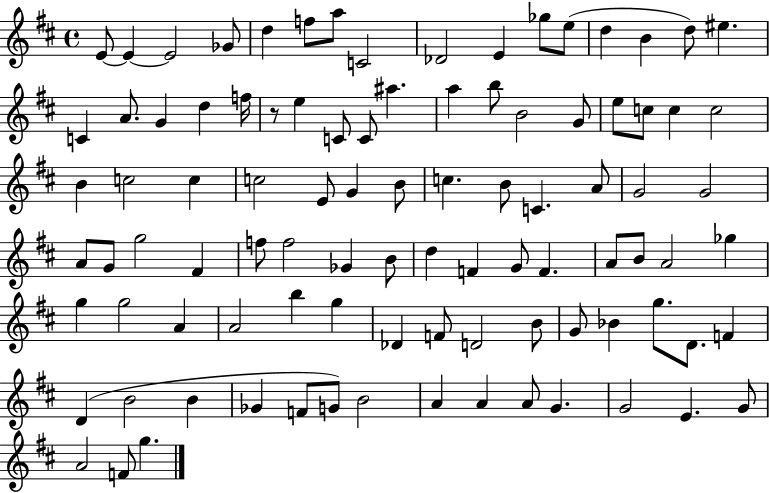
E4/e E4/q E4/h Gb4/e D5/q F5/e A5/e C4/h Db4/h E4/q Gb5/e E5/e D5/q B4/q D5/e E#5/q. C4/q A4/e. G4/q D5/q F5/s R/e E5/q C4/e C4/e A#5/q. A5/q B5/e B4/h G4/e E5/e C5/e C5/q C5/h B4/q C5/h C5/q C5/h E4/e G4/q B4/e C5/q. B4/e C4/q. A4/e G4/h G4/h A4/e G4/e G5/h F#4/q F5/e F5/h Gb4/q B4/e D5/q F4/q G4/e F4/q. A4/e B4/e A4/h Gb5/q G5/q G5/h A4/q A4/h B5/q G5/q Db4/q F4/e D4/h B4/e G4/e Bb4/q G5/e. D4/e. F4/q D4/q B4/h B4/q Gb4/q F4/e G4/e B4/h A4/q A4/q A4/e G4/q. G4/h E4/q. G4/e A4/h F4/e G5/q.